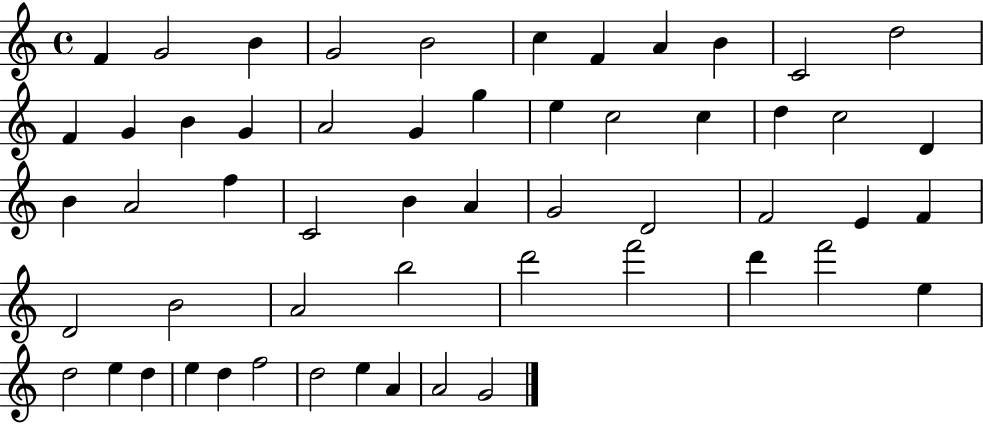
{
  \clef treble
  \time 4/4
  \defaultTimeSignature
  \key c \major
  f'4 g'2 b'4 | g'2 b'2 | c''4 f'4 a'4 b'4 | c'2 d''2 | \break f'4 g'4 b'4 g'4 | a'2 g'4 g''4 | e''4 c''2 c''4 | d''4 c''2 d'4 | \break b'4 a'2 f''4 | c'2 b'4 a'4 | g'2 d'2 | f'2 e'4 f'4 | \break d'2 b'2 | a'2 b''2 | d'''2 f'''2 | d'''4 f'''2 e''4 | \break d''2 e''4 d''4 | e''4 d''4 f''2 | d''2 e''4 a'4 | a'2 g'2 | \break \bar "|."
}